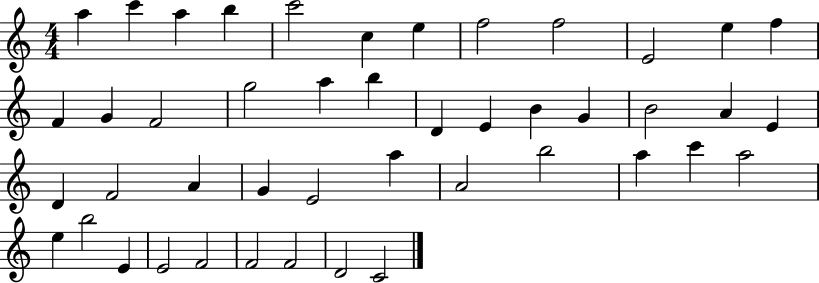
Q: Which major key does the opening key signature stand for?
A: C major